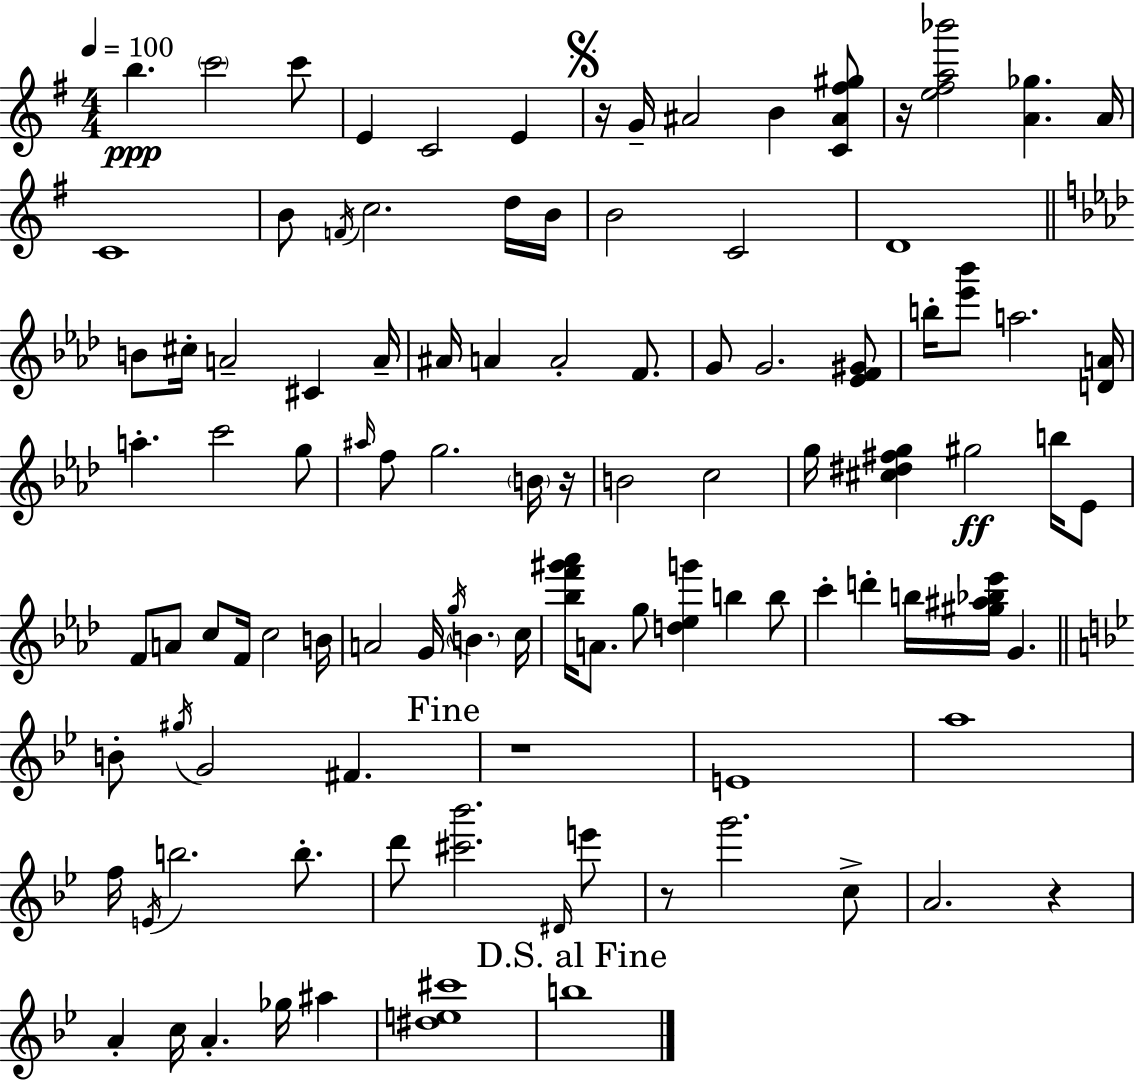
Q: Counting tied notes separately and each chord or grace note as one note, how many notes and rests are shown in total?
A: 104